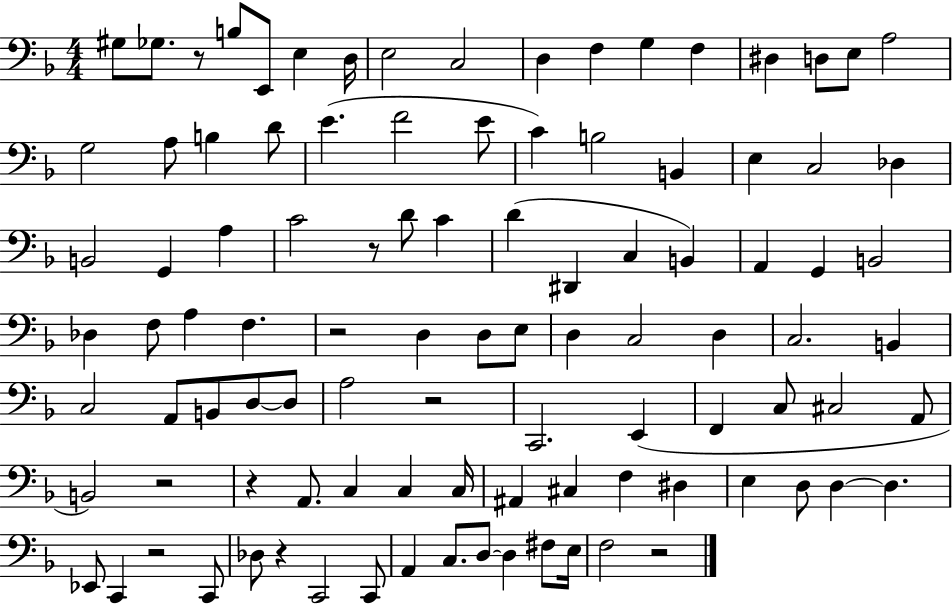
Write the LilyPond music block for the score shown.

{
  \clef bass
  \numericTimeSignature
  \time 4/4
  \key f \major
  gis8 ges8. r8 b8 e,8 e4 d16 | e2 c2 | d4 f4 g4 f4 | dis4 d8 e8 a2 | \break g2 a8 b4 d'8 | e'4.( f'2 e'8 | c'4) b2 b,4 | e4 c2 des4 | \break b,2 g,4 a4 | c'2 r8 d'8 c'4 | d'4( dis,4 c4 b,4) | a,4 g,4 b,2 | \break des4 f8 a4 f4. | r2 d4 d8 e8 | d4 c2 d4 | c2. b,4 | \break c2 a,8 b,8 d8~ d8 | a2 r2 | c,2. e,4( | f,4 c8 cis2 a,8 | \break b,2) r2 | r4 a,8. c4 c4 c16 | ais,4 cis4 f4 dis4 | e4 d8 d4~ d4. | \break ees,8 c,4 r2 c,8 | des8 r4 c,2 c,8 | a,4 c8. d8~ d4 fis8 e16 | f2 r2 | \break \bar "|."
}